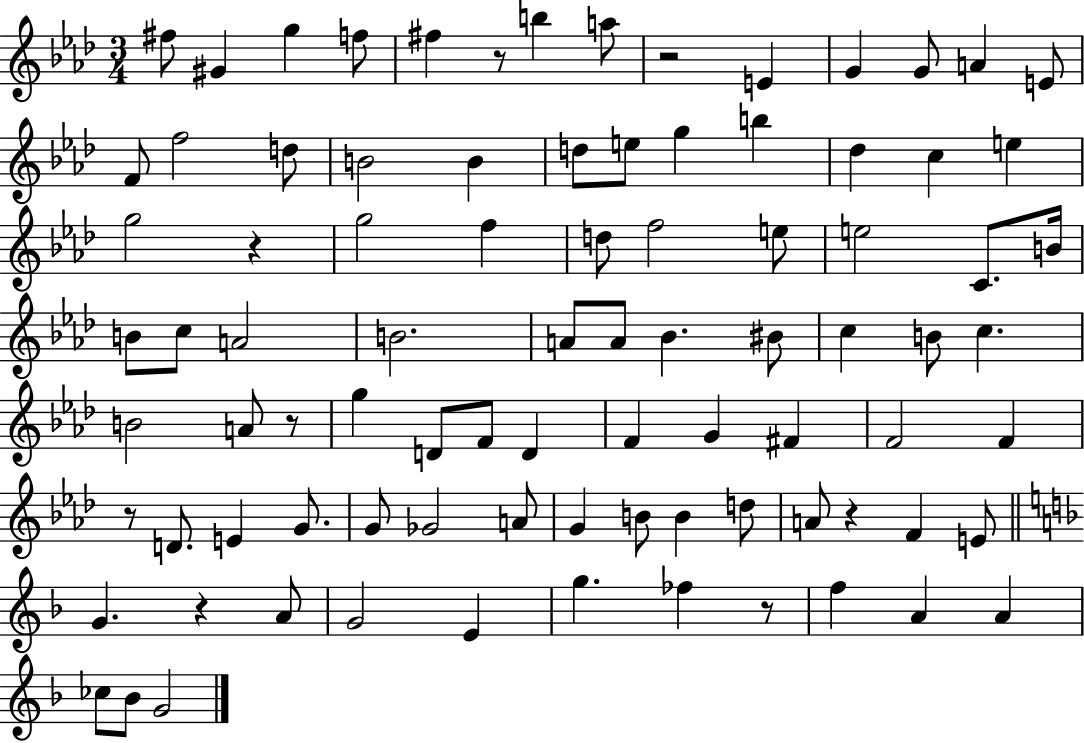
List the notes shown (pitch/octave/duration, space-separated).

F#5/e G#4/q G5/q F5/e F#5/q R/e B5/q A5/e R/h E4/q G4/q G4/e A4/q E4/e F4/e F5/h D5/e B4/h B4/q D5/e E5/e G5/q B5/q Db5/q C5/q E5/q G5/h R/q G5/h F5/q D5/e F5/h E5/e E5/h C4/e. B4/s B4/e C5/e A4/h B4/h. A4/e A4/e Bb4/q. B#4/e C5/q B4/e C5/q. B4/h A4/e R/e G5/q D4/e F4/e D4/q F4/q G4/q F#4/q F4/h F4/q R/e D4/e. E4/q G4/e. G4/e Gb4/h A4/e G4/q B4/e B4/q D5/e A4/e R/q F4/q E4/e G4/q. R/q A4/e G4/h E4/q G5/q. Fb5/q R/e F5/q A4/q A4/q Cb5/e Bb4/e G4/h